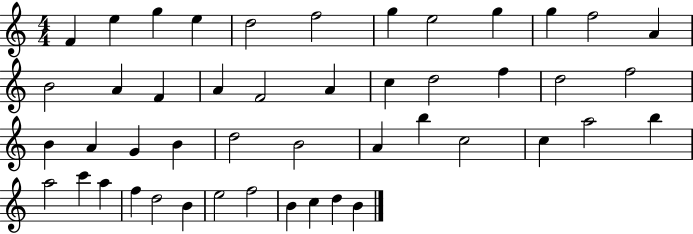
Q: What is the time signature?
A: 4/4